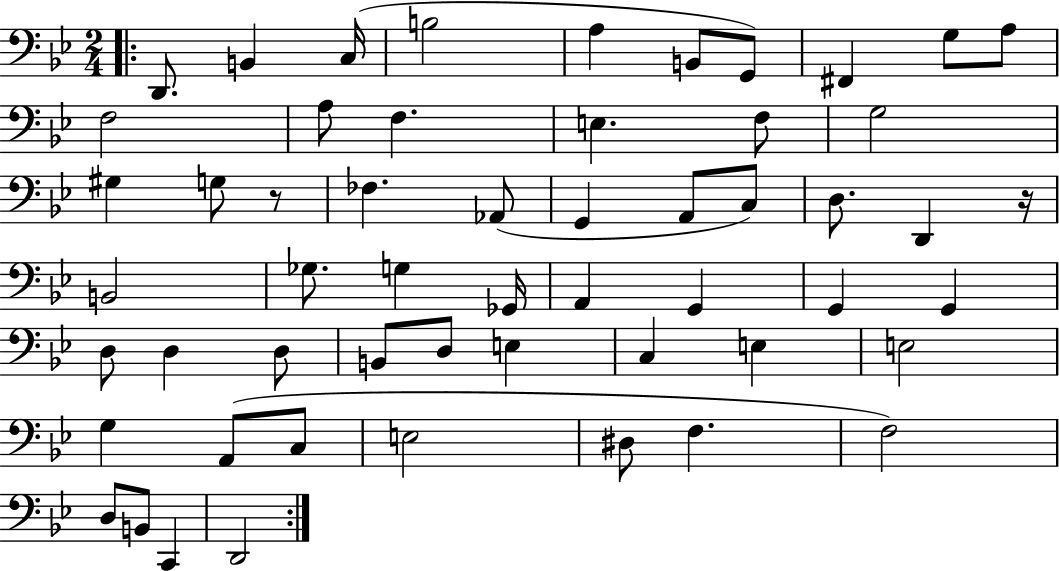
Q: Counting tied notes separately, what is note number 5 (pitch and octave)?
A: A3